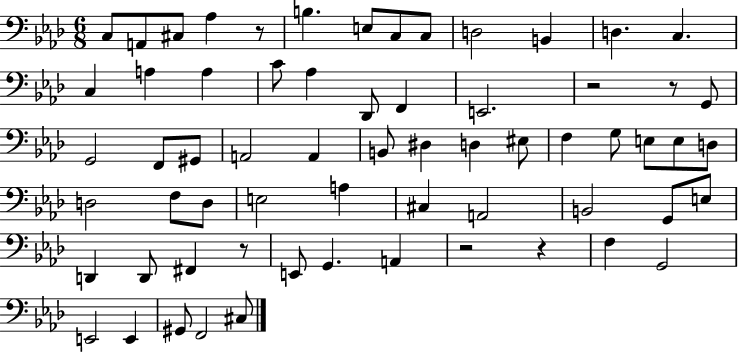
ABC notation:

X:1
T:
M:6/8
L:1/8
K:Ab clef=bass
C, =A,, ^C, _A,2 z | =B,3 =E, C, C, | =D,4 =B,,2 | =D,3 C,3 |
C,2 =A,2 =A,2 | C A,2 D,, F,,2 | =E,,6 | z4 z G,, |
G,,4 F,, ^G,, | =A,,4 =A,,2 | =B,, ^D,2 =D,2 ^E, | F,2 G, =E, =E, =D, |
=D,4 F, =D, | =E,4 =A,2 | ^C,2 =A,,4 | =B,,4 G,, =E, |
=D,,2 =D,, ^F,,2 z | =E,, G,,3 =A,,2 | z4 z2 | F,2 G,,4 |
=E,,4 =E,,2 | ^G,, F,,4 ^C, |]